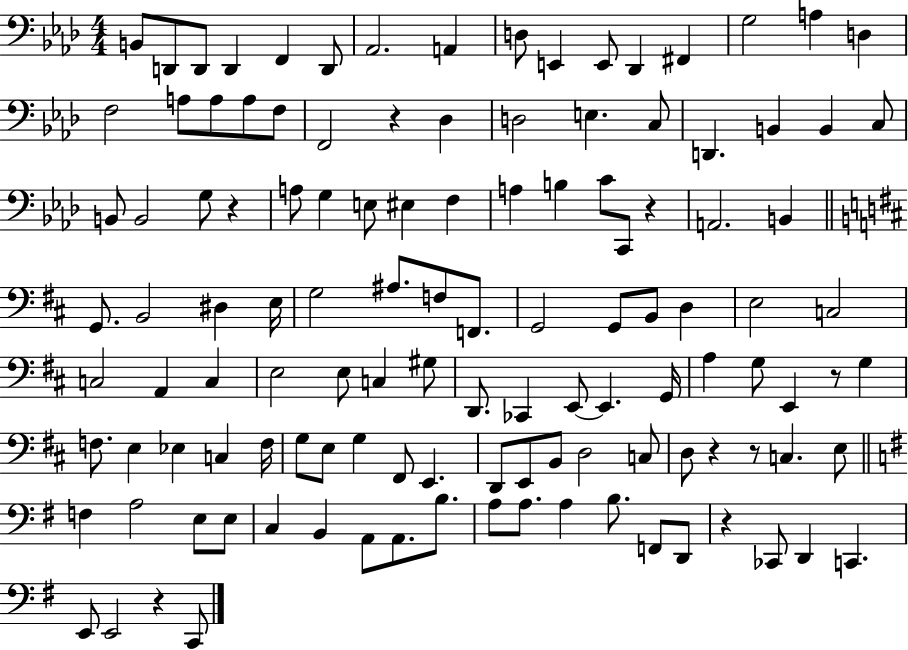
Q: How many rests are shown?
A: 8